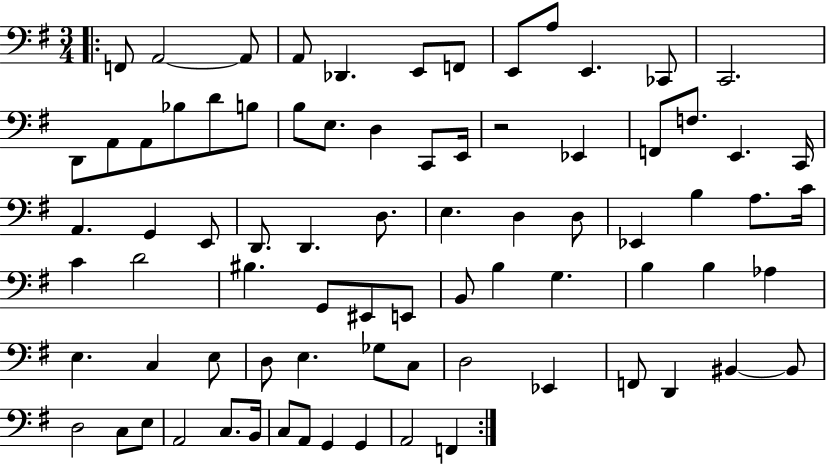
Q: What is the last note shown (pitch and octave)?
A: F2